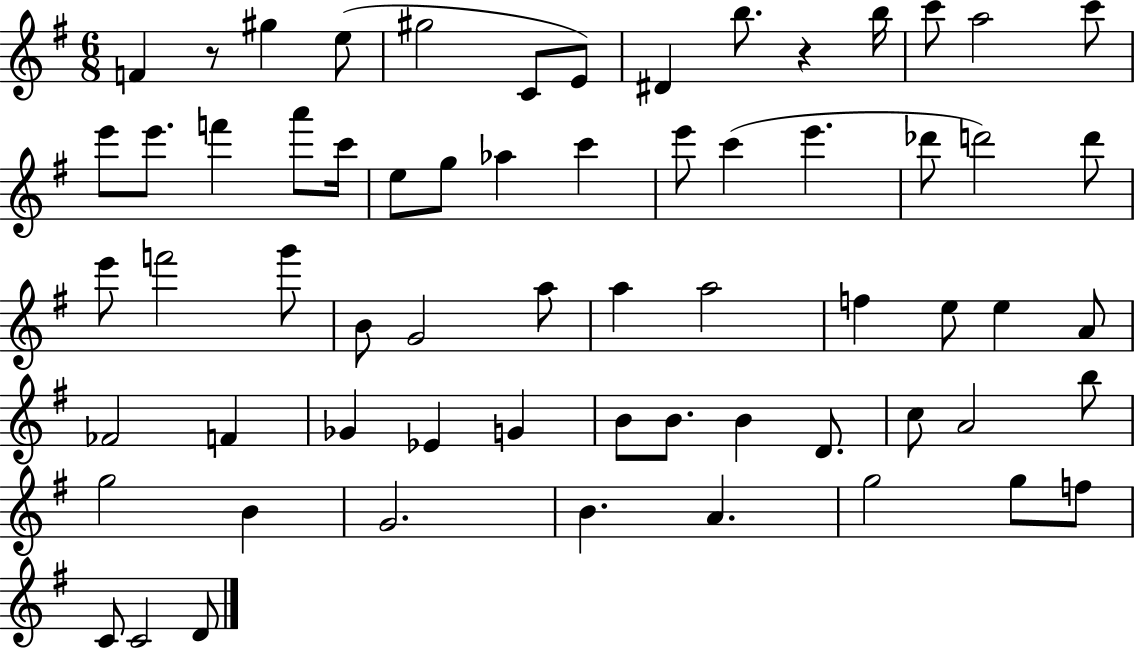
{
  \clef treble
  \numericTimeSignature
  \time 6/8
  \key g \major
  f'4 r8 gis''4 e''8( | gis''2 c'8 e'8) | dis'4 b''8. r4 b''16 | c'''8 a''2 c'''8 | \break e'''8 e'''8. f'''4 a'''8 c'''16 | e''8 g''8 aes''4 c'''4 | e'''8 c'''4( e'''4. | des'''8 d'''2) d'''8 | \break e'''8 f'''2 g'''8 | b'8 g'2 a''8 | a''4 a''2 | f''4 e''8 e''4 a'8 | \break fes'2 f'4 | ges'4 ees'4 g'4 | b'8 b'8. b'4 d'8. | c''8 a'2 b''8 | \break g''2 b'4 | g'2. | b'4. a'4. | g''2 g''8 f''8 | \break c'8 c'2 d'8 | \bar "|."
}